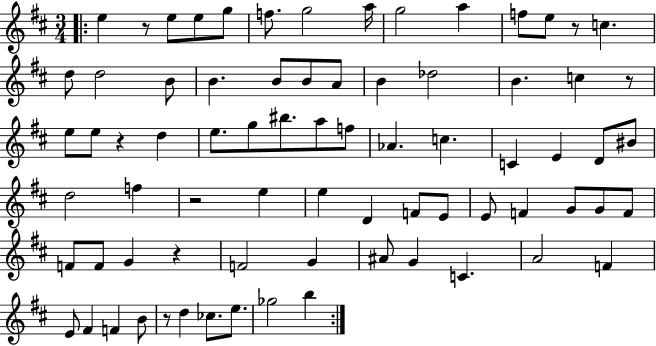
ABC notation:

X:1
T:
M:3/4
L:1/8
K:D
|: e2 z e e g | =f3/2 g4 a/2 | g4 a2 | =f e z =c3 |
d d4 B | B3 B B A | B2 _d4 | B3 =c2 z |
e e z2 d2 | e3/2 g ^b3/2 a =f | _A3 =c3 | =C2 E2 D ^B |
d4 =f2 | z4 e2 | e2 D2 =F E | E =F2 G G =F |
=F =F G2 z2 | =F4 G2 | ^A G2 =C3 | A4 =F2 |
E F2 =F2 B | z d2 _c3/2 e3/2 | _g4 b2 :|